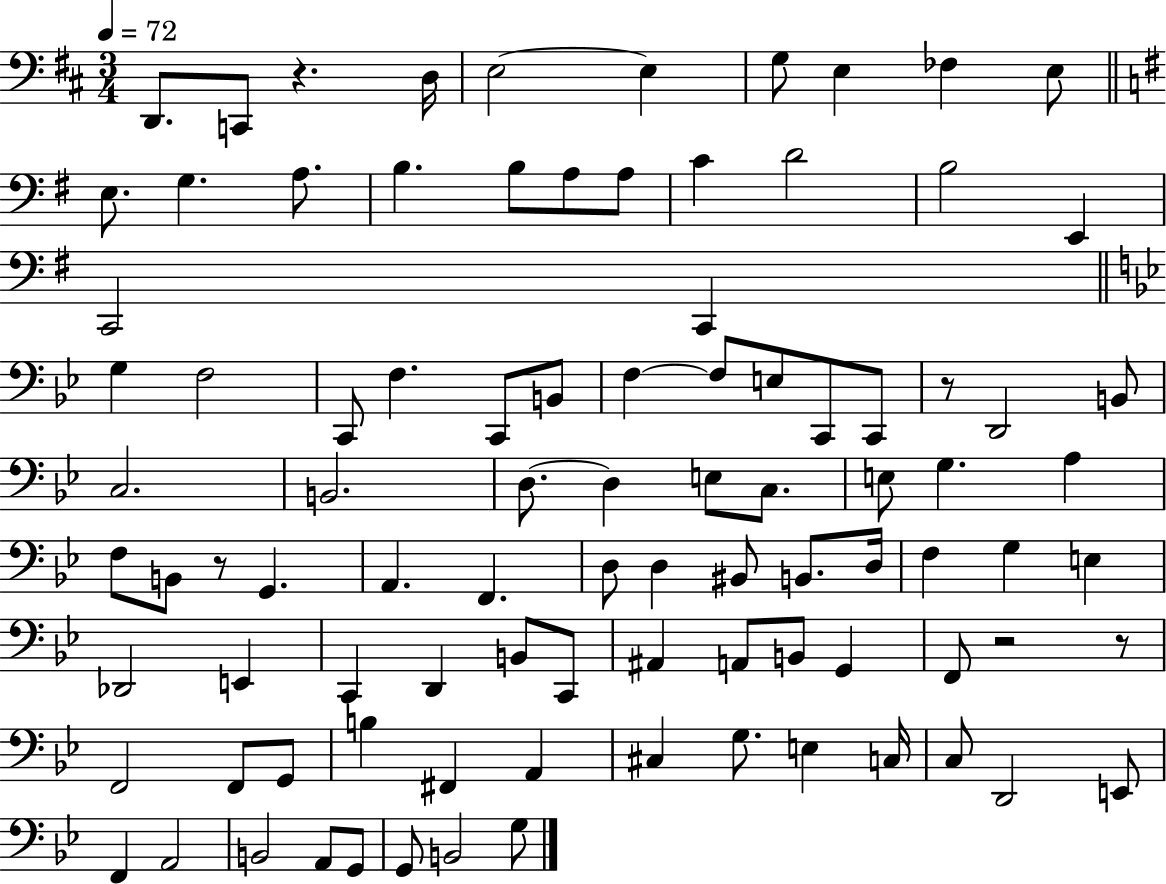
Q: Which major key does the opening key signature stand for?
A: D major